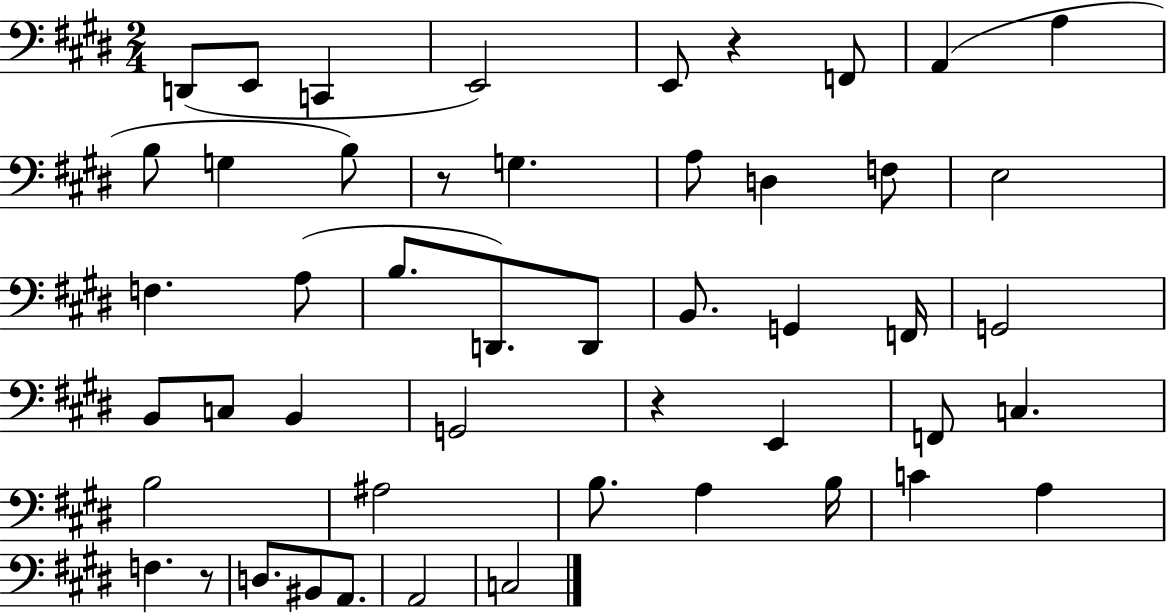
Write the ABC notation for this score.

X:1
T:
M:2/4
L:1/8
K:E clef=bass
(=D,, E,, =C,,2 | E,,4) | E,, z2 =F,, | (A,,2 A,2 |
B, =G,2 B,) | z =G,3 | A, =D,2 =F, | E,4 |
=F,3 (A, | B,3/2 =D,,3/2) =D,, | B,,3/2 =G,,2 =F,,/2 | =G,,4 |
B,, =C, B,,2 | =G,,4 | z2 E,,2 | =F,, =C,3 |
B,4 | ^A,4 | B,3/2 A,2 B,/2 | =C2 A,2 |
=F,3 z | =D,3/2 ^B,, A,,3/2 | A,,4 | =C,4 |]